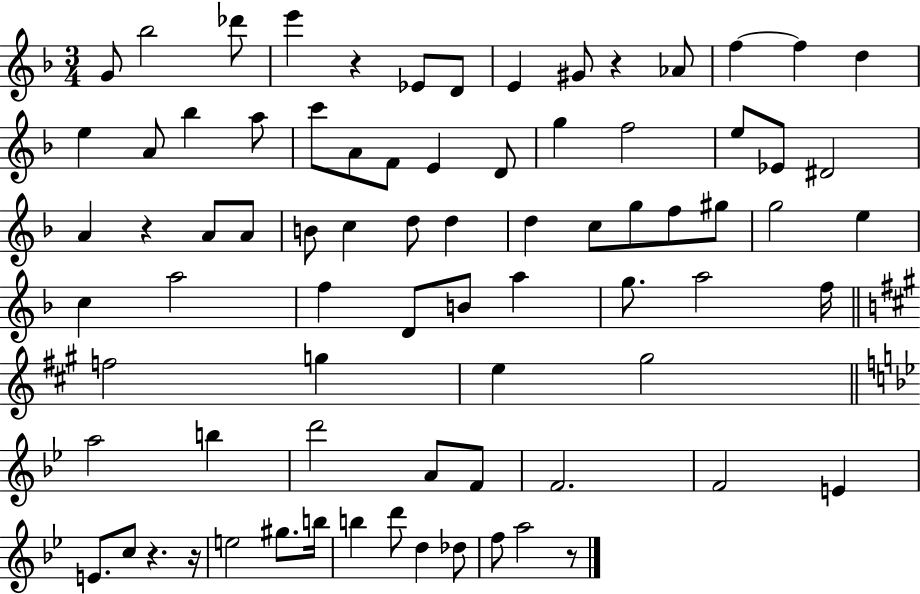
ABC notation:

X:1
T:
M:3/4
L:1/8
K:F
G b4 _d' | e'2 z2 _E D | E2 ^G z2 _A | f2- f2 d2 |
e2 A b2 a | c' A F E2 D | g2 f4 | e _E ^D4 |
A2 z2 A A | =B c2 d d2 | d2 c g f ^g | g4 e2 |
c2 a4 | f2 D =B a2 | g3/2 a4 f/2 ||
K:A
=f4 =g2 | e2 g4 ||
K:Gm
a4 =b2 | d'4 A F | F6 | F4 =E2 |
=E3/2 c z3 z/2 | =e4 ^g3/2 =b/2 | =b2 d' d2 _d | f a4 z |]